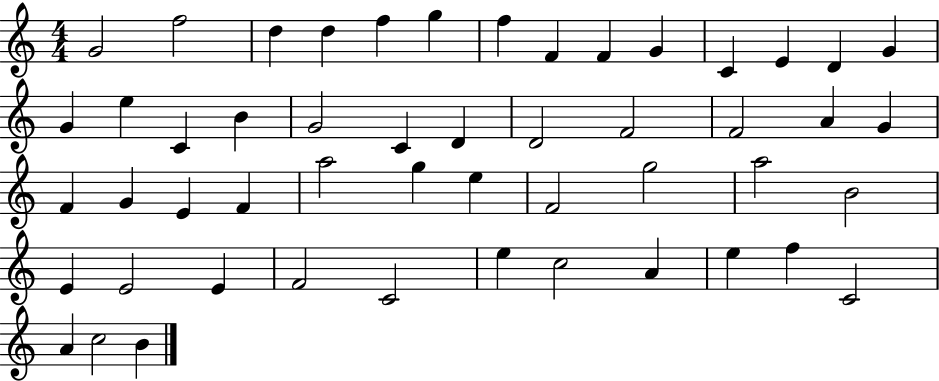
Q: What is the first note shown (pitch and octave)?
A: G4